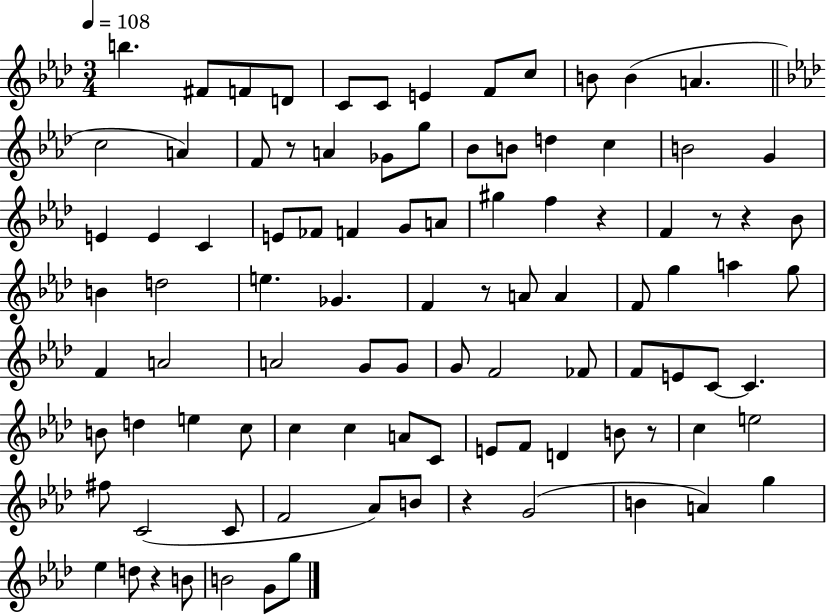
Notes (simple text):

B5/q. F#4/e F4/e D4/e C4/e C4/e E4/q F4/e C5/e B4/e B4/q A4/q. C5/h A4/q F4/e R/e A4/q Gb4/e G5/e Bb4/e B4/e D5/q C5/q B4/h G4/q E4/q E4/q C4/q E4/e Fb4/e F4/q G4/e A4/e G#5/q F5/q R/q F4/q R/e R/q Bb4/e B4/q D5/h E5/q. Gb4/q. F4/q R/e A4/e A4/q F4/e G5/q A5/q G5/e F4/q A4/h A4/h G4/e G4/e G4/e F4/h Fb4/e F4/e E4/e C4/e C4/q. B4/e D5/q E5/q C5/e C5/q C5/q A4/e C4/e E4/e F4/e D4/q B4/e R/e C5/q E5/h F#5/e C4/h C4/e F4/h Ab4/e B4/e R/q G4/h B4/q A4/q G5/q Eb5/q D5/e R/q B4/e B4/h G4/e G5/e